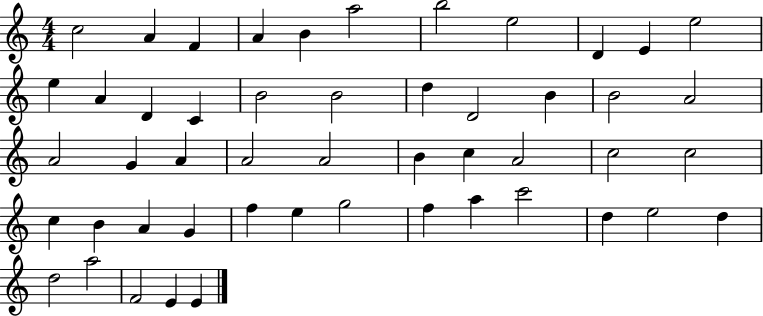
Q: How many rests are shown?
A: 0